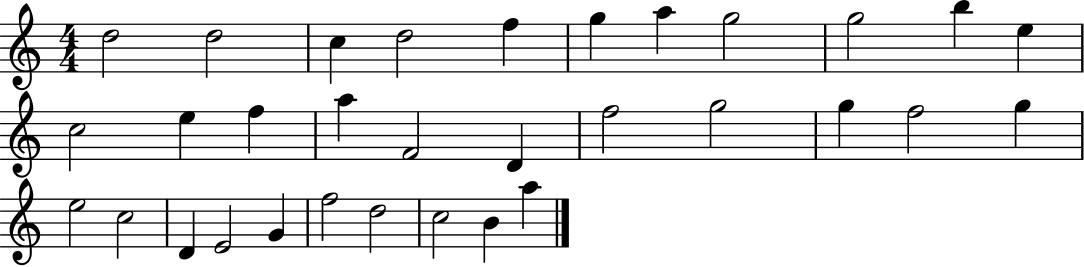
{
  \clef treble
  \numericTimeSignature
  \time 4/4
  \key c \major
  d''2 d''2 | c''4 d''2 f''4 | g''4 a''4 g''2 | g''2 b''4 e''4 | \break c''2 e''4 f''4 | a''4 f'2 d'4 | f''2 g''2 | g''4 f''2 g''4 | \break e''2 c''2 | d'4 e'2 g'4 | f''2 d''2 | c''2 b'4 a''4 | \break \bar "|."
}